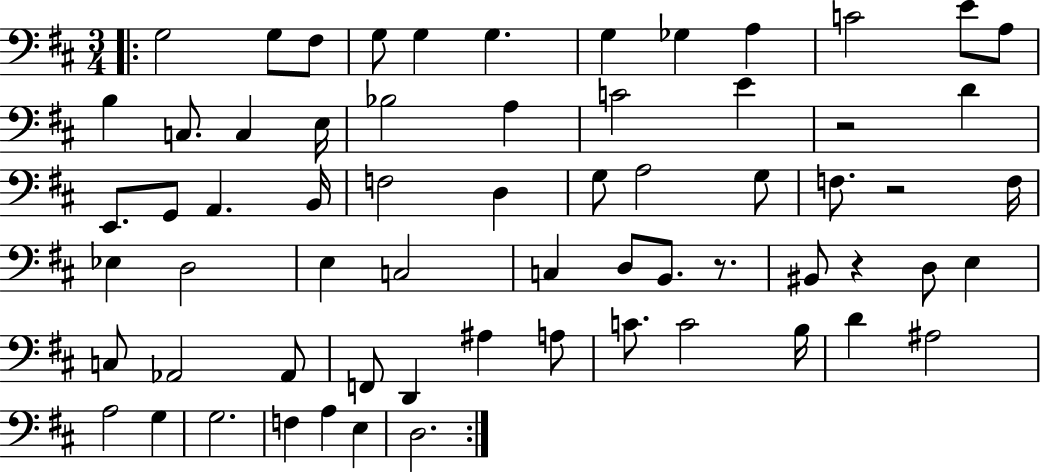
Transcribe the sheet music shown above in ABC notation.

X:1
T:
M:3/4
L:1/8
K:D clef=bass
|: G,4 G, F, | G, G,2 G,3 | G,2 _G,2 A,2 | =C4 E A, |
B,2 =C,3/2 =C,2 E,/2 | _B,4 A,2 | =C4 E2 | z4 D2 |
E,,3/2 G,, A,,3 B,,/2 | =F,4 D,2 | G, A,4 G, | =F,3/2 z4 =F,/2 |
_E,2 D,4 | E,2 =C,4 | =C,2 D, B,,3/2 z3/2 | ^B,, z2 D, E,2 |
=C, _A,,4 _A,, | =F,, D,,2 ^A,2 =A, | =C3/2 =C4 B,/2 | D2 ^A,4 |
A,4 G,2 | G,6 | =F,2 A,2 E,2 | D,6 :|